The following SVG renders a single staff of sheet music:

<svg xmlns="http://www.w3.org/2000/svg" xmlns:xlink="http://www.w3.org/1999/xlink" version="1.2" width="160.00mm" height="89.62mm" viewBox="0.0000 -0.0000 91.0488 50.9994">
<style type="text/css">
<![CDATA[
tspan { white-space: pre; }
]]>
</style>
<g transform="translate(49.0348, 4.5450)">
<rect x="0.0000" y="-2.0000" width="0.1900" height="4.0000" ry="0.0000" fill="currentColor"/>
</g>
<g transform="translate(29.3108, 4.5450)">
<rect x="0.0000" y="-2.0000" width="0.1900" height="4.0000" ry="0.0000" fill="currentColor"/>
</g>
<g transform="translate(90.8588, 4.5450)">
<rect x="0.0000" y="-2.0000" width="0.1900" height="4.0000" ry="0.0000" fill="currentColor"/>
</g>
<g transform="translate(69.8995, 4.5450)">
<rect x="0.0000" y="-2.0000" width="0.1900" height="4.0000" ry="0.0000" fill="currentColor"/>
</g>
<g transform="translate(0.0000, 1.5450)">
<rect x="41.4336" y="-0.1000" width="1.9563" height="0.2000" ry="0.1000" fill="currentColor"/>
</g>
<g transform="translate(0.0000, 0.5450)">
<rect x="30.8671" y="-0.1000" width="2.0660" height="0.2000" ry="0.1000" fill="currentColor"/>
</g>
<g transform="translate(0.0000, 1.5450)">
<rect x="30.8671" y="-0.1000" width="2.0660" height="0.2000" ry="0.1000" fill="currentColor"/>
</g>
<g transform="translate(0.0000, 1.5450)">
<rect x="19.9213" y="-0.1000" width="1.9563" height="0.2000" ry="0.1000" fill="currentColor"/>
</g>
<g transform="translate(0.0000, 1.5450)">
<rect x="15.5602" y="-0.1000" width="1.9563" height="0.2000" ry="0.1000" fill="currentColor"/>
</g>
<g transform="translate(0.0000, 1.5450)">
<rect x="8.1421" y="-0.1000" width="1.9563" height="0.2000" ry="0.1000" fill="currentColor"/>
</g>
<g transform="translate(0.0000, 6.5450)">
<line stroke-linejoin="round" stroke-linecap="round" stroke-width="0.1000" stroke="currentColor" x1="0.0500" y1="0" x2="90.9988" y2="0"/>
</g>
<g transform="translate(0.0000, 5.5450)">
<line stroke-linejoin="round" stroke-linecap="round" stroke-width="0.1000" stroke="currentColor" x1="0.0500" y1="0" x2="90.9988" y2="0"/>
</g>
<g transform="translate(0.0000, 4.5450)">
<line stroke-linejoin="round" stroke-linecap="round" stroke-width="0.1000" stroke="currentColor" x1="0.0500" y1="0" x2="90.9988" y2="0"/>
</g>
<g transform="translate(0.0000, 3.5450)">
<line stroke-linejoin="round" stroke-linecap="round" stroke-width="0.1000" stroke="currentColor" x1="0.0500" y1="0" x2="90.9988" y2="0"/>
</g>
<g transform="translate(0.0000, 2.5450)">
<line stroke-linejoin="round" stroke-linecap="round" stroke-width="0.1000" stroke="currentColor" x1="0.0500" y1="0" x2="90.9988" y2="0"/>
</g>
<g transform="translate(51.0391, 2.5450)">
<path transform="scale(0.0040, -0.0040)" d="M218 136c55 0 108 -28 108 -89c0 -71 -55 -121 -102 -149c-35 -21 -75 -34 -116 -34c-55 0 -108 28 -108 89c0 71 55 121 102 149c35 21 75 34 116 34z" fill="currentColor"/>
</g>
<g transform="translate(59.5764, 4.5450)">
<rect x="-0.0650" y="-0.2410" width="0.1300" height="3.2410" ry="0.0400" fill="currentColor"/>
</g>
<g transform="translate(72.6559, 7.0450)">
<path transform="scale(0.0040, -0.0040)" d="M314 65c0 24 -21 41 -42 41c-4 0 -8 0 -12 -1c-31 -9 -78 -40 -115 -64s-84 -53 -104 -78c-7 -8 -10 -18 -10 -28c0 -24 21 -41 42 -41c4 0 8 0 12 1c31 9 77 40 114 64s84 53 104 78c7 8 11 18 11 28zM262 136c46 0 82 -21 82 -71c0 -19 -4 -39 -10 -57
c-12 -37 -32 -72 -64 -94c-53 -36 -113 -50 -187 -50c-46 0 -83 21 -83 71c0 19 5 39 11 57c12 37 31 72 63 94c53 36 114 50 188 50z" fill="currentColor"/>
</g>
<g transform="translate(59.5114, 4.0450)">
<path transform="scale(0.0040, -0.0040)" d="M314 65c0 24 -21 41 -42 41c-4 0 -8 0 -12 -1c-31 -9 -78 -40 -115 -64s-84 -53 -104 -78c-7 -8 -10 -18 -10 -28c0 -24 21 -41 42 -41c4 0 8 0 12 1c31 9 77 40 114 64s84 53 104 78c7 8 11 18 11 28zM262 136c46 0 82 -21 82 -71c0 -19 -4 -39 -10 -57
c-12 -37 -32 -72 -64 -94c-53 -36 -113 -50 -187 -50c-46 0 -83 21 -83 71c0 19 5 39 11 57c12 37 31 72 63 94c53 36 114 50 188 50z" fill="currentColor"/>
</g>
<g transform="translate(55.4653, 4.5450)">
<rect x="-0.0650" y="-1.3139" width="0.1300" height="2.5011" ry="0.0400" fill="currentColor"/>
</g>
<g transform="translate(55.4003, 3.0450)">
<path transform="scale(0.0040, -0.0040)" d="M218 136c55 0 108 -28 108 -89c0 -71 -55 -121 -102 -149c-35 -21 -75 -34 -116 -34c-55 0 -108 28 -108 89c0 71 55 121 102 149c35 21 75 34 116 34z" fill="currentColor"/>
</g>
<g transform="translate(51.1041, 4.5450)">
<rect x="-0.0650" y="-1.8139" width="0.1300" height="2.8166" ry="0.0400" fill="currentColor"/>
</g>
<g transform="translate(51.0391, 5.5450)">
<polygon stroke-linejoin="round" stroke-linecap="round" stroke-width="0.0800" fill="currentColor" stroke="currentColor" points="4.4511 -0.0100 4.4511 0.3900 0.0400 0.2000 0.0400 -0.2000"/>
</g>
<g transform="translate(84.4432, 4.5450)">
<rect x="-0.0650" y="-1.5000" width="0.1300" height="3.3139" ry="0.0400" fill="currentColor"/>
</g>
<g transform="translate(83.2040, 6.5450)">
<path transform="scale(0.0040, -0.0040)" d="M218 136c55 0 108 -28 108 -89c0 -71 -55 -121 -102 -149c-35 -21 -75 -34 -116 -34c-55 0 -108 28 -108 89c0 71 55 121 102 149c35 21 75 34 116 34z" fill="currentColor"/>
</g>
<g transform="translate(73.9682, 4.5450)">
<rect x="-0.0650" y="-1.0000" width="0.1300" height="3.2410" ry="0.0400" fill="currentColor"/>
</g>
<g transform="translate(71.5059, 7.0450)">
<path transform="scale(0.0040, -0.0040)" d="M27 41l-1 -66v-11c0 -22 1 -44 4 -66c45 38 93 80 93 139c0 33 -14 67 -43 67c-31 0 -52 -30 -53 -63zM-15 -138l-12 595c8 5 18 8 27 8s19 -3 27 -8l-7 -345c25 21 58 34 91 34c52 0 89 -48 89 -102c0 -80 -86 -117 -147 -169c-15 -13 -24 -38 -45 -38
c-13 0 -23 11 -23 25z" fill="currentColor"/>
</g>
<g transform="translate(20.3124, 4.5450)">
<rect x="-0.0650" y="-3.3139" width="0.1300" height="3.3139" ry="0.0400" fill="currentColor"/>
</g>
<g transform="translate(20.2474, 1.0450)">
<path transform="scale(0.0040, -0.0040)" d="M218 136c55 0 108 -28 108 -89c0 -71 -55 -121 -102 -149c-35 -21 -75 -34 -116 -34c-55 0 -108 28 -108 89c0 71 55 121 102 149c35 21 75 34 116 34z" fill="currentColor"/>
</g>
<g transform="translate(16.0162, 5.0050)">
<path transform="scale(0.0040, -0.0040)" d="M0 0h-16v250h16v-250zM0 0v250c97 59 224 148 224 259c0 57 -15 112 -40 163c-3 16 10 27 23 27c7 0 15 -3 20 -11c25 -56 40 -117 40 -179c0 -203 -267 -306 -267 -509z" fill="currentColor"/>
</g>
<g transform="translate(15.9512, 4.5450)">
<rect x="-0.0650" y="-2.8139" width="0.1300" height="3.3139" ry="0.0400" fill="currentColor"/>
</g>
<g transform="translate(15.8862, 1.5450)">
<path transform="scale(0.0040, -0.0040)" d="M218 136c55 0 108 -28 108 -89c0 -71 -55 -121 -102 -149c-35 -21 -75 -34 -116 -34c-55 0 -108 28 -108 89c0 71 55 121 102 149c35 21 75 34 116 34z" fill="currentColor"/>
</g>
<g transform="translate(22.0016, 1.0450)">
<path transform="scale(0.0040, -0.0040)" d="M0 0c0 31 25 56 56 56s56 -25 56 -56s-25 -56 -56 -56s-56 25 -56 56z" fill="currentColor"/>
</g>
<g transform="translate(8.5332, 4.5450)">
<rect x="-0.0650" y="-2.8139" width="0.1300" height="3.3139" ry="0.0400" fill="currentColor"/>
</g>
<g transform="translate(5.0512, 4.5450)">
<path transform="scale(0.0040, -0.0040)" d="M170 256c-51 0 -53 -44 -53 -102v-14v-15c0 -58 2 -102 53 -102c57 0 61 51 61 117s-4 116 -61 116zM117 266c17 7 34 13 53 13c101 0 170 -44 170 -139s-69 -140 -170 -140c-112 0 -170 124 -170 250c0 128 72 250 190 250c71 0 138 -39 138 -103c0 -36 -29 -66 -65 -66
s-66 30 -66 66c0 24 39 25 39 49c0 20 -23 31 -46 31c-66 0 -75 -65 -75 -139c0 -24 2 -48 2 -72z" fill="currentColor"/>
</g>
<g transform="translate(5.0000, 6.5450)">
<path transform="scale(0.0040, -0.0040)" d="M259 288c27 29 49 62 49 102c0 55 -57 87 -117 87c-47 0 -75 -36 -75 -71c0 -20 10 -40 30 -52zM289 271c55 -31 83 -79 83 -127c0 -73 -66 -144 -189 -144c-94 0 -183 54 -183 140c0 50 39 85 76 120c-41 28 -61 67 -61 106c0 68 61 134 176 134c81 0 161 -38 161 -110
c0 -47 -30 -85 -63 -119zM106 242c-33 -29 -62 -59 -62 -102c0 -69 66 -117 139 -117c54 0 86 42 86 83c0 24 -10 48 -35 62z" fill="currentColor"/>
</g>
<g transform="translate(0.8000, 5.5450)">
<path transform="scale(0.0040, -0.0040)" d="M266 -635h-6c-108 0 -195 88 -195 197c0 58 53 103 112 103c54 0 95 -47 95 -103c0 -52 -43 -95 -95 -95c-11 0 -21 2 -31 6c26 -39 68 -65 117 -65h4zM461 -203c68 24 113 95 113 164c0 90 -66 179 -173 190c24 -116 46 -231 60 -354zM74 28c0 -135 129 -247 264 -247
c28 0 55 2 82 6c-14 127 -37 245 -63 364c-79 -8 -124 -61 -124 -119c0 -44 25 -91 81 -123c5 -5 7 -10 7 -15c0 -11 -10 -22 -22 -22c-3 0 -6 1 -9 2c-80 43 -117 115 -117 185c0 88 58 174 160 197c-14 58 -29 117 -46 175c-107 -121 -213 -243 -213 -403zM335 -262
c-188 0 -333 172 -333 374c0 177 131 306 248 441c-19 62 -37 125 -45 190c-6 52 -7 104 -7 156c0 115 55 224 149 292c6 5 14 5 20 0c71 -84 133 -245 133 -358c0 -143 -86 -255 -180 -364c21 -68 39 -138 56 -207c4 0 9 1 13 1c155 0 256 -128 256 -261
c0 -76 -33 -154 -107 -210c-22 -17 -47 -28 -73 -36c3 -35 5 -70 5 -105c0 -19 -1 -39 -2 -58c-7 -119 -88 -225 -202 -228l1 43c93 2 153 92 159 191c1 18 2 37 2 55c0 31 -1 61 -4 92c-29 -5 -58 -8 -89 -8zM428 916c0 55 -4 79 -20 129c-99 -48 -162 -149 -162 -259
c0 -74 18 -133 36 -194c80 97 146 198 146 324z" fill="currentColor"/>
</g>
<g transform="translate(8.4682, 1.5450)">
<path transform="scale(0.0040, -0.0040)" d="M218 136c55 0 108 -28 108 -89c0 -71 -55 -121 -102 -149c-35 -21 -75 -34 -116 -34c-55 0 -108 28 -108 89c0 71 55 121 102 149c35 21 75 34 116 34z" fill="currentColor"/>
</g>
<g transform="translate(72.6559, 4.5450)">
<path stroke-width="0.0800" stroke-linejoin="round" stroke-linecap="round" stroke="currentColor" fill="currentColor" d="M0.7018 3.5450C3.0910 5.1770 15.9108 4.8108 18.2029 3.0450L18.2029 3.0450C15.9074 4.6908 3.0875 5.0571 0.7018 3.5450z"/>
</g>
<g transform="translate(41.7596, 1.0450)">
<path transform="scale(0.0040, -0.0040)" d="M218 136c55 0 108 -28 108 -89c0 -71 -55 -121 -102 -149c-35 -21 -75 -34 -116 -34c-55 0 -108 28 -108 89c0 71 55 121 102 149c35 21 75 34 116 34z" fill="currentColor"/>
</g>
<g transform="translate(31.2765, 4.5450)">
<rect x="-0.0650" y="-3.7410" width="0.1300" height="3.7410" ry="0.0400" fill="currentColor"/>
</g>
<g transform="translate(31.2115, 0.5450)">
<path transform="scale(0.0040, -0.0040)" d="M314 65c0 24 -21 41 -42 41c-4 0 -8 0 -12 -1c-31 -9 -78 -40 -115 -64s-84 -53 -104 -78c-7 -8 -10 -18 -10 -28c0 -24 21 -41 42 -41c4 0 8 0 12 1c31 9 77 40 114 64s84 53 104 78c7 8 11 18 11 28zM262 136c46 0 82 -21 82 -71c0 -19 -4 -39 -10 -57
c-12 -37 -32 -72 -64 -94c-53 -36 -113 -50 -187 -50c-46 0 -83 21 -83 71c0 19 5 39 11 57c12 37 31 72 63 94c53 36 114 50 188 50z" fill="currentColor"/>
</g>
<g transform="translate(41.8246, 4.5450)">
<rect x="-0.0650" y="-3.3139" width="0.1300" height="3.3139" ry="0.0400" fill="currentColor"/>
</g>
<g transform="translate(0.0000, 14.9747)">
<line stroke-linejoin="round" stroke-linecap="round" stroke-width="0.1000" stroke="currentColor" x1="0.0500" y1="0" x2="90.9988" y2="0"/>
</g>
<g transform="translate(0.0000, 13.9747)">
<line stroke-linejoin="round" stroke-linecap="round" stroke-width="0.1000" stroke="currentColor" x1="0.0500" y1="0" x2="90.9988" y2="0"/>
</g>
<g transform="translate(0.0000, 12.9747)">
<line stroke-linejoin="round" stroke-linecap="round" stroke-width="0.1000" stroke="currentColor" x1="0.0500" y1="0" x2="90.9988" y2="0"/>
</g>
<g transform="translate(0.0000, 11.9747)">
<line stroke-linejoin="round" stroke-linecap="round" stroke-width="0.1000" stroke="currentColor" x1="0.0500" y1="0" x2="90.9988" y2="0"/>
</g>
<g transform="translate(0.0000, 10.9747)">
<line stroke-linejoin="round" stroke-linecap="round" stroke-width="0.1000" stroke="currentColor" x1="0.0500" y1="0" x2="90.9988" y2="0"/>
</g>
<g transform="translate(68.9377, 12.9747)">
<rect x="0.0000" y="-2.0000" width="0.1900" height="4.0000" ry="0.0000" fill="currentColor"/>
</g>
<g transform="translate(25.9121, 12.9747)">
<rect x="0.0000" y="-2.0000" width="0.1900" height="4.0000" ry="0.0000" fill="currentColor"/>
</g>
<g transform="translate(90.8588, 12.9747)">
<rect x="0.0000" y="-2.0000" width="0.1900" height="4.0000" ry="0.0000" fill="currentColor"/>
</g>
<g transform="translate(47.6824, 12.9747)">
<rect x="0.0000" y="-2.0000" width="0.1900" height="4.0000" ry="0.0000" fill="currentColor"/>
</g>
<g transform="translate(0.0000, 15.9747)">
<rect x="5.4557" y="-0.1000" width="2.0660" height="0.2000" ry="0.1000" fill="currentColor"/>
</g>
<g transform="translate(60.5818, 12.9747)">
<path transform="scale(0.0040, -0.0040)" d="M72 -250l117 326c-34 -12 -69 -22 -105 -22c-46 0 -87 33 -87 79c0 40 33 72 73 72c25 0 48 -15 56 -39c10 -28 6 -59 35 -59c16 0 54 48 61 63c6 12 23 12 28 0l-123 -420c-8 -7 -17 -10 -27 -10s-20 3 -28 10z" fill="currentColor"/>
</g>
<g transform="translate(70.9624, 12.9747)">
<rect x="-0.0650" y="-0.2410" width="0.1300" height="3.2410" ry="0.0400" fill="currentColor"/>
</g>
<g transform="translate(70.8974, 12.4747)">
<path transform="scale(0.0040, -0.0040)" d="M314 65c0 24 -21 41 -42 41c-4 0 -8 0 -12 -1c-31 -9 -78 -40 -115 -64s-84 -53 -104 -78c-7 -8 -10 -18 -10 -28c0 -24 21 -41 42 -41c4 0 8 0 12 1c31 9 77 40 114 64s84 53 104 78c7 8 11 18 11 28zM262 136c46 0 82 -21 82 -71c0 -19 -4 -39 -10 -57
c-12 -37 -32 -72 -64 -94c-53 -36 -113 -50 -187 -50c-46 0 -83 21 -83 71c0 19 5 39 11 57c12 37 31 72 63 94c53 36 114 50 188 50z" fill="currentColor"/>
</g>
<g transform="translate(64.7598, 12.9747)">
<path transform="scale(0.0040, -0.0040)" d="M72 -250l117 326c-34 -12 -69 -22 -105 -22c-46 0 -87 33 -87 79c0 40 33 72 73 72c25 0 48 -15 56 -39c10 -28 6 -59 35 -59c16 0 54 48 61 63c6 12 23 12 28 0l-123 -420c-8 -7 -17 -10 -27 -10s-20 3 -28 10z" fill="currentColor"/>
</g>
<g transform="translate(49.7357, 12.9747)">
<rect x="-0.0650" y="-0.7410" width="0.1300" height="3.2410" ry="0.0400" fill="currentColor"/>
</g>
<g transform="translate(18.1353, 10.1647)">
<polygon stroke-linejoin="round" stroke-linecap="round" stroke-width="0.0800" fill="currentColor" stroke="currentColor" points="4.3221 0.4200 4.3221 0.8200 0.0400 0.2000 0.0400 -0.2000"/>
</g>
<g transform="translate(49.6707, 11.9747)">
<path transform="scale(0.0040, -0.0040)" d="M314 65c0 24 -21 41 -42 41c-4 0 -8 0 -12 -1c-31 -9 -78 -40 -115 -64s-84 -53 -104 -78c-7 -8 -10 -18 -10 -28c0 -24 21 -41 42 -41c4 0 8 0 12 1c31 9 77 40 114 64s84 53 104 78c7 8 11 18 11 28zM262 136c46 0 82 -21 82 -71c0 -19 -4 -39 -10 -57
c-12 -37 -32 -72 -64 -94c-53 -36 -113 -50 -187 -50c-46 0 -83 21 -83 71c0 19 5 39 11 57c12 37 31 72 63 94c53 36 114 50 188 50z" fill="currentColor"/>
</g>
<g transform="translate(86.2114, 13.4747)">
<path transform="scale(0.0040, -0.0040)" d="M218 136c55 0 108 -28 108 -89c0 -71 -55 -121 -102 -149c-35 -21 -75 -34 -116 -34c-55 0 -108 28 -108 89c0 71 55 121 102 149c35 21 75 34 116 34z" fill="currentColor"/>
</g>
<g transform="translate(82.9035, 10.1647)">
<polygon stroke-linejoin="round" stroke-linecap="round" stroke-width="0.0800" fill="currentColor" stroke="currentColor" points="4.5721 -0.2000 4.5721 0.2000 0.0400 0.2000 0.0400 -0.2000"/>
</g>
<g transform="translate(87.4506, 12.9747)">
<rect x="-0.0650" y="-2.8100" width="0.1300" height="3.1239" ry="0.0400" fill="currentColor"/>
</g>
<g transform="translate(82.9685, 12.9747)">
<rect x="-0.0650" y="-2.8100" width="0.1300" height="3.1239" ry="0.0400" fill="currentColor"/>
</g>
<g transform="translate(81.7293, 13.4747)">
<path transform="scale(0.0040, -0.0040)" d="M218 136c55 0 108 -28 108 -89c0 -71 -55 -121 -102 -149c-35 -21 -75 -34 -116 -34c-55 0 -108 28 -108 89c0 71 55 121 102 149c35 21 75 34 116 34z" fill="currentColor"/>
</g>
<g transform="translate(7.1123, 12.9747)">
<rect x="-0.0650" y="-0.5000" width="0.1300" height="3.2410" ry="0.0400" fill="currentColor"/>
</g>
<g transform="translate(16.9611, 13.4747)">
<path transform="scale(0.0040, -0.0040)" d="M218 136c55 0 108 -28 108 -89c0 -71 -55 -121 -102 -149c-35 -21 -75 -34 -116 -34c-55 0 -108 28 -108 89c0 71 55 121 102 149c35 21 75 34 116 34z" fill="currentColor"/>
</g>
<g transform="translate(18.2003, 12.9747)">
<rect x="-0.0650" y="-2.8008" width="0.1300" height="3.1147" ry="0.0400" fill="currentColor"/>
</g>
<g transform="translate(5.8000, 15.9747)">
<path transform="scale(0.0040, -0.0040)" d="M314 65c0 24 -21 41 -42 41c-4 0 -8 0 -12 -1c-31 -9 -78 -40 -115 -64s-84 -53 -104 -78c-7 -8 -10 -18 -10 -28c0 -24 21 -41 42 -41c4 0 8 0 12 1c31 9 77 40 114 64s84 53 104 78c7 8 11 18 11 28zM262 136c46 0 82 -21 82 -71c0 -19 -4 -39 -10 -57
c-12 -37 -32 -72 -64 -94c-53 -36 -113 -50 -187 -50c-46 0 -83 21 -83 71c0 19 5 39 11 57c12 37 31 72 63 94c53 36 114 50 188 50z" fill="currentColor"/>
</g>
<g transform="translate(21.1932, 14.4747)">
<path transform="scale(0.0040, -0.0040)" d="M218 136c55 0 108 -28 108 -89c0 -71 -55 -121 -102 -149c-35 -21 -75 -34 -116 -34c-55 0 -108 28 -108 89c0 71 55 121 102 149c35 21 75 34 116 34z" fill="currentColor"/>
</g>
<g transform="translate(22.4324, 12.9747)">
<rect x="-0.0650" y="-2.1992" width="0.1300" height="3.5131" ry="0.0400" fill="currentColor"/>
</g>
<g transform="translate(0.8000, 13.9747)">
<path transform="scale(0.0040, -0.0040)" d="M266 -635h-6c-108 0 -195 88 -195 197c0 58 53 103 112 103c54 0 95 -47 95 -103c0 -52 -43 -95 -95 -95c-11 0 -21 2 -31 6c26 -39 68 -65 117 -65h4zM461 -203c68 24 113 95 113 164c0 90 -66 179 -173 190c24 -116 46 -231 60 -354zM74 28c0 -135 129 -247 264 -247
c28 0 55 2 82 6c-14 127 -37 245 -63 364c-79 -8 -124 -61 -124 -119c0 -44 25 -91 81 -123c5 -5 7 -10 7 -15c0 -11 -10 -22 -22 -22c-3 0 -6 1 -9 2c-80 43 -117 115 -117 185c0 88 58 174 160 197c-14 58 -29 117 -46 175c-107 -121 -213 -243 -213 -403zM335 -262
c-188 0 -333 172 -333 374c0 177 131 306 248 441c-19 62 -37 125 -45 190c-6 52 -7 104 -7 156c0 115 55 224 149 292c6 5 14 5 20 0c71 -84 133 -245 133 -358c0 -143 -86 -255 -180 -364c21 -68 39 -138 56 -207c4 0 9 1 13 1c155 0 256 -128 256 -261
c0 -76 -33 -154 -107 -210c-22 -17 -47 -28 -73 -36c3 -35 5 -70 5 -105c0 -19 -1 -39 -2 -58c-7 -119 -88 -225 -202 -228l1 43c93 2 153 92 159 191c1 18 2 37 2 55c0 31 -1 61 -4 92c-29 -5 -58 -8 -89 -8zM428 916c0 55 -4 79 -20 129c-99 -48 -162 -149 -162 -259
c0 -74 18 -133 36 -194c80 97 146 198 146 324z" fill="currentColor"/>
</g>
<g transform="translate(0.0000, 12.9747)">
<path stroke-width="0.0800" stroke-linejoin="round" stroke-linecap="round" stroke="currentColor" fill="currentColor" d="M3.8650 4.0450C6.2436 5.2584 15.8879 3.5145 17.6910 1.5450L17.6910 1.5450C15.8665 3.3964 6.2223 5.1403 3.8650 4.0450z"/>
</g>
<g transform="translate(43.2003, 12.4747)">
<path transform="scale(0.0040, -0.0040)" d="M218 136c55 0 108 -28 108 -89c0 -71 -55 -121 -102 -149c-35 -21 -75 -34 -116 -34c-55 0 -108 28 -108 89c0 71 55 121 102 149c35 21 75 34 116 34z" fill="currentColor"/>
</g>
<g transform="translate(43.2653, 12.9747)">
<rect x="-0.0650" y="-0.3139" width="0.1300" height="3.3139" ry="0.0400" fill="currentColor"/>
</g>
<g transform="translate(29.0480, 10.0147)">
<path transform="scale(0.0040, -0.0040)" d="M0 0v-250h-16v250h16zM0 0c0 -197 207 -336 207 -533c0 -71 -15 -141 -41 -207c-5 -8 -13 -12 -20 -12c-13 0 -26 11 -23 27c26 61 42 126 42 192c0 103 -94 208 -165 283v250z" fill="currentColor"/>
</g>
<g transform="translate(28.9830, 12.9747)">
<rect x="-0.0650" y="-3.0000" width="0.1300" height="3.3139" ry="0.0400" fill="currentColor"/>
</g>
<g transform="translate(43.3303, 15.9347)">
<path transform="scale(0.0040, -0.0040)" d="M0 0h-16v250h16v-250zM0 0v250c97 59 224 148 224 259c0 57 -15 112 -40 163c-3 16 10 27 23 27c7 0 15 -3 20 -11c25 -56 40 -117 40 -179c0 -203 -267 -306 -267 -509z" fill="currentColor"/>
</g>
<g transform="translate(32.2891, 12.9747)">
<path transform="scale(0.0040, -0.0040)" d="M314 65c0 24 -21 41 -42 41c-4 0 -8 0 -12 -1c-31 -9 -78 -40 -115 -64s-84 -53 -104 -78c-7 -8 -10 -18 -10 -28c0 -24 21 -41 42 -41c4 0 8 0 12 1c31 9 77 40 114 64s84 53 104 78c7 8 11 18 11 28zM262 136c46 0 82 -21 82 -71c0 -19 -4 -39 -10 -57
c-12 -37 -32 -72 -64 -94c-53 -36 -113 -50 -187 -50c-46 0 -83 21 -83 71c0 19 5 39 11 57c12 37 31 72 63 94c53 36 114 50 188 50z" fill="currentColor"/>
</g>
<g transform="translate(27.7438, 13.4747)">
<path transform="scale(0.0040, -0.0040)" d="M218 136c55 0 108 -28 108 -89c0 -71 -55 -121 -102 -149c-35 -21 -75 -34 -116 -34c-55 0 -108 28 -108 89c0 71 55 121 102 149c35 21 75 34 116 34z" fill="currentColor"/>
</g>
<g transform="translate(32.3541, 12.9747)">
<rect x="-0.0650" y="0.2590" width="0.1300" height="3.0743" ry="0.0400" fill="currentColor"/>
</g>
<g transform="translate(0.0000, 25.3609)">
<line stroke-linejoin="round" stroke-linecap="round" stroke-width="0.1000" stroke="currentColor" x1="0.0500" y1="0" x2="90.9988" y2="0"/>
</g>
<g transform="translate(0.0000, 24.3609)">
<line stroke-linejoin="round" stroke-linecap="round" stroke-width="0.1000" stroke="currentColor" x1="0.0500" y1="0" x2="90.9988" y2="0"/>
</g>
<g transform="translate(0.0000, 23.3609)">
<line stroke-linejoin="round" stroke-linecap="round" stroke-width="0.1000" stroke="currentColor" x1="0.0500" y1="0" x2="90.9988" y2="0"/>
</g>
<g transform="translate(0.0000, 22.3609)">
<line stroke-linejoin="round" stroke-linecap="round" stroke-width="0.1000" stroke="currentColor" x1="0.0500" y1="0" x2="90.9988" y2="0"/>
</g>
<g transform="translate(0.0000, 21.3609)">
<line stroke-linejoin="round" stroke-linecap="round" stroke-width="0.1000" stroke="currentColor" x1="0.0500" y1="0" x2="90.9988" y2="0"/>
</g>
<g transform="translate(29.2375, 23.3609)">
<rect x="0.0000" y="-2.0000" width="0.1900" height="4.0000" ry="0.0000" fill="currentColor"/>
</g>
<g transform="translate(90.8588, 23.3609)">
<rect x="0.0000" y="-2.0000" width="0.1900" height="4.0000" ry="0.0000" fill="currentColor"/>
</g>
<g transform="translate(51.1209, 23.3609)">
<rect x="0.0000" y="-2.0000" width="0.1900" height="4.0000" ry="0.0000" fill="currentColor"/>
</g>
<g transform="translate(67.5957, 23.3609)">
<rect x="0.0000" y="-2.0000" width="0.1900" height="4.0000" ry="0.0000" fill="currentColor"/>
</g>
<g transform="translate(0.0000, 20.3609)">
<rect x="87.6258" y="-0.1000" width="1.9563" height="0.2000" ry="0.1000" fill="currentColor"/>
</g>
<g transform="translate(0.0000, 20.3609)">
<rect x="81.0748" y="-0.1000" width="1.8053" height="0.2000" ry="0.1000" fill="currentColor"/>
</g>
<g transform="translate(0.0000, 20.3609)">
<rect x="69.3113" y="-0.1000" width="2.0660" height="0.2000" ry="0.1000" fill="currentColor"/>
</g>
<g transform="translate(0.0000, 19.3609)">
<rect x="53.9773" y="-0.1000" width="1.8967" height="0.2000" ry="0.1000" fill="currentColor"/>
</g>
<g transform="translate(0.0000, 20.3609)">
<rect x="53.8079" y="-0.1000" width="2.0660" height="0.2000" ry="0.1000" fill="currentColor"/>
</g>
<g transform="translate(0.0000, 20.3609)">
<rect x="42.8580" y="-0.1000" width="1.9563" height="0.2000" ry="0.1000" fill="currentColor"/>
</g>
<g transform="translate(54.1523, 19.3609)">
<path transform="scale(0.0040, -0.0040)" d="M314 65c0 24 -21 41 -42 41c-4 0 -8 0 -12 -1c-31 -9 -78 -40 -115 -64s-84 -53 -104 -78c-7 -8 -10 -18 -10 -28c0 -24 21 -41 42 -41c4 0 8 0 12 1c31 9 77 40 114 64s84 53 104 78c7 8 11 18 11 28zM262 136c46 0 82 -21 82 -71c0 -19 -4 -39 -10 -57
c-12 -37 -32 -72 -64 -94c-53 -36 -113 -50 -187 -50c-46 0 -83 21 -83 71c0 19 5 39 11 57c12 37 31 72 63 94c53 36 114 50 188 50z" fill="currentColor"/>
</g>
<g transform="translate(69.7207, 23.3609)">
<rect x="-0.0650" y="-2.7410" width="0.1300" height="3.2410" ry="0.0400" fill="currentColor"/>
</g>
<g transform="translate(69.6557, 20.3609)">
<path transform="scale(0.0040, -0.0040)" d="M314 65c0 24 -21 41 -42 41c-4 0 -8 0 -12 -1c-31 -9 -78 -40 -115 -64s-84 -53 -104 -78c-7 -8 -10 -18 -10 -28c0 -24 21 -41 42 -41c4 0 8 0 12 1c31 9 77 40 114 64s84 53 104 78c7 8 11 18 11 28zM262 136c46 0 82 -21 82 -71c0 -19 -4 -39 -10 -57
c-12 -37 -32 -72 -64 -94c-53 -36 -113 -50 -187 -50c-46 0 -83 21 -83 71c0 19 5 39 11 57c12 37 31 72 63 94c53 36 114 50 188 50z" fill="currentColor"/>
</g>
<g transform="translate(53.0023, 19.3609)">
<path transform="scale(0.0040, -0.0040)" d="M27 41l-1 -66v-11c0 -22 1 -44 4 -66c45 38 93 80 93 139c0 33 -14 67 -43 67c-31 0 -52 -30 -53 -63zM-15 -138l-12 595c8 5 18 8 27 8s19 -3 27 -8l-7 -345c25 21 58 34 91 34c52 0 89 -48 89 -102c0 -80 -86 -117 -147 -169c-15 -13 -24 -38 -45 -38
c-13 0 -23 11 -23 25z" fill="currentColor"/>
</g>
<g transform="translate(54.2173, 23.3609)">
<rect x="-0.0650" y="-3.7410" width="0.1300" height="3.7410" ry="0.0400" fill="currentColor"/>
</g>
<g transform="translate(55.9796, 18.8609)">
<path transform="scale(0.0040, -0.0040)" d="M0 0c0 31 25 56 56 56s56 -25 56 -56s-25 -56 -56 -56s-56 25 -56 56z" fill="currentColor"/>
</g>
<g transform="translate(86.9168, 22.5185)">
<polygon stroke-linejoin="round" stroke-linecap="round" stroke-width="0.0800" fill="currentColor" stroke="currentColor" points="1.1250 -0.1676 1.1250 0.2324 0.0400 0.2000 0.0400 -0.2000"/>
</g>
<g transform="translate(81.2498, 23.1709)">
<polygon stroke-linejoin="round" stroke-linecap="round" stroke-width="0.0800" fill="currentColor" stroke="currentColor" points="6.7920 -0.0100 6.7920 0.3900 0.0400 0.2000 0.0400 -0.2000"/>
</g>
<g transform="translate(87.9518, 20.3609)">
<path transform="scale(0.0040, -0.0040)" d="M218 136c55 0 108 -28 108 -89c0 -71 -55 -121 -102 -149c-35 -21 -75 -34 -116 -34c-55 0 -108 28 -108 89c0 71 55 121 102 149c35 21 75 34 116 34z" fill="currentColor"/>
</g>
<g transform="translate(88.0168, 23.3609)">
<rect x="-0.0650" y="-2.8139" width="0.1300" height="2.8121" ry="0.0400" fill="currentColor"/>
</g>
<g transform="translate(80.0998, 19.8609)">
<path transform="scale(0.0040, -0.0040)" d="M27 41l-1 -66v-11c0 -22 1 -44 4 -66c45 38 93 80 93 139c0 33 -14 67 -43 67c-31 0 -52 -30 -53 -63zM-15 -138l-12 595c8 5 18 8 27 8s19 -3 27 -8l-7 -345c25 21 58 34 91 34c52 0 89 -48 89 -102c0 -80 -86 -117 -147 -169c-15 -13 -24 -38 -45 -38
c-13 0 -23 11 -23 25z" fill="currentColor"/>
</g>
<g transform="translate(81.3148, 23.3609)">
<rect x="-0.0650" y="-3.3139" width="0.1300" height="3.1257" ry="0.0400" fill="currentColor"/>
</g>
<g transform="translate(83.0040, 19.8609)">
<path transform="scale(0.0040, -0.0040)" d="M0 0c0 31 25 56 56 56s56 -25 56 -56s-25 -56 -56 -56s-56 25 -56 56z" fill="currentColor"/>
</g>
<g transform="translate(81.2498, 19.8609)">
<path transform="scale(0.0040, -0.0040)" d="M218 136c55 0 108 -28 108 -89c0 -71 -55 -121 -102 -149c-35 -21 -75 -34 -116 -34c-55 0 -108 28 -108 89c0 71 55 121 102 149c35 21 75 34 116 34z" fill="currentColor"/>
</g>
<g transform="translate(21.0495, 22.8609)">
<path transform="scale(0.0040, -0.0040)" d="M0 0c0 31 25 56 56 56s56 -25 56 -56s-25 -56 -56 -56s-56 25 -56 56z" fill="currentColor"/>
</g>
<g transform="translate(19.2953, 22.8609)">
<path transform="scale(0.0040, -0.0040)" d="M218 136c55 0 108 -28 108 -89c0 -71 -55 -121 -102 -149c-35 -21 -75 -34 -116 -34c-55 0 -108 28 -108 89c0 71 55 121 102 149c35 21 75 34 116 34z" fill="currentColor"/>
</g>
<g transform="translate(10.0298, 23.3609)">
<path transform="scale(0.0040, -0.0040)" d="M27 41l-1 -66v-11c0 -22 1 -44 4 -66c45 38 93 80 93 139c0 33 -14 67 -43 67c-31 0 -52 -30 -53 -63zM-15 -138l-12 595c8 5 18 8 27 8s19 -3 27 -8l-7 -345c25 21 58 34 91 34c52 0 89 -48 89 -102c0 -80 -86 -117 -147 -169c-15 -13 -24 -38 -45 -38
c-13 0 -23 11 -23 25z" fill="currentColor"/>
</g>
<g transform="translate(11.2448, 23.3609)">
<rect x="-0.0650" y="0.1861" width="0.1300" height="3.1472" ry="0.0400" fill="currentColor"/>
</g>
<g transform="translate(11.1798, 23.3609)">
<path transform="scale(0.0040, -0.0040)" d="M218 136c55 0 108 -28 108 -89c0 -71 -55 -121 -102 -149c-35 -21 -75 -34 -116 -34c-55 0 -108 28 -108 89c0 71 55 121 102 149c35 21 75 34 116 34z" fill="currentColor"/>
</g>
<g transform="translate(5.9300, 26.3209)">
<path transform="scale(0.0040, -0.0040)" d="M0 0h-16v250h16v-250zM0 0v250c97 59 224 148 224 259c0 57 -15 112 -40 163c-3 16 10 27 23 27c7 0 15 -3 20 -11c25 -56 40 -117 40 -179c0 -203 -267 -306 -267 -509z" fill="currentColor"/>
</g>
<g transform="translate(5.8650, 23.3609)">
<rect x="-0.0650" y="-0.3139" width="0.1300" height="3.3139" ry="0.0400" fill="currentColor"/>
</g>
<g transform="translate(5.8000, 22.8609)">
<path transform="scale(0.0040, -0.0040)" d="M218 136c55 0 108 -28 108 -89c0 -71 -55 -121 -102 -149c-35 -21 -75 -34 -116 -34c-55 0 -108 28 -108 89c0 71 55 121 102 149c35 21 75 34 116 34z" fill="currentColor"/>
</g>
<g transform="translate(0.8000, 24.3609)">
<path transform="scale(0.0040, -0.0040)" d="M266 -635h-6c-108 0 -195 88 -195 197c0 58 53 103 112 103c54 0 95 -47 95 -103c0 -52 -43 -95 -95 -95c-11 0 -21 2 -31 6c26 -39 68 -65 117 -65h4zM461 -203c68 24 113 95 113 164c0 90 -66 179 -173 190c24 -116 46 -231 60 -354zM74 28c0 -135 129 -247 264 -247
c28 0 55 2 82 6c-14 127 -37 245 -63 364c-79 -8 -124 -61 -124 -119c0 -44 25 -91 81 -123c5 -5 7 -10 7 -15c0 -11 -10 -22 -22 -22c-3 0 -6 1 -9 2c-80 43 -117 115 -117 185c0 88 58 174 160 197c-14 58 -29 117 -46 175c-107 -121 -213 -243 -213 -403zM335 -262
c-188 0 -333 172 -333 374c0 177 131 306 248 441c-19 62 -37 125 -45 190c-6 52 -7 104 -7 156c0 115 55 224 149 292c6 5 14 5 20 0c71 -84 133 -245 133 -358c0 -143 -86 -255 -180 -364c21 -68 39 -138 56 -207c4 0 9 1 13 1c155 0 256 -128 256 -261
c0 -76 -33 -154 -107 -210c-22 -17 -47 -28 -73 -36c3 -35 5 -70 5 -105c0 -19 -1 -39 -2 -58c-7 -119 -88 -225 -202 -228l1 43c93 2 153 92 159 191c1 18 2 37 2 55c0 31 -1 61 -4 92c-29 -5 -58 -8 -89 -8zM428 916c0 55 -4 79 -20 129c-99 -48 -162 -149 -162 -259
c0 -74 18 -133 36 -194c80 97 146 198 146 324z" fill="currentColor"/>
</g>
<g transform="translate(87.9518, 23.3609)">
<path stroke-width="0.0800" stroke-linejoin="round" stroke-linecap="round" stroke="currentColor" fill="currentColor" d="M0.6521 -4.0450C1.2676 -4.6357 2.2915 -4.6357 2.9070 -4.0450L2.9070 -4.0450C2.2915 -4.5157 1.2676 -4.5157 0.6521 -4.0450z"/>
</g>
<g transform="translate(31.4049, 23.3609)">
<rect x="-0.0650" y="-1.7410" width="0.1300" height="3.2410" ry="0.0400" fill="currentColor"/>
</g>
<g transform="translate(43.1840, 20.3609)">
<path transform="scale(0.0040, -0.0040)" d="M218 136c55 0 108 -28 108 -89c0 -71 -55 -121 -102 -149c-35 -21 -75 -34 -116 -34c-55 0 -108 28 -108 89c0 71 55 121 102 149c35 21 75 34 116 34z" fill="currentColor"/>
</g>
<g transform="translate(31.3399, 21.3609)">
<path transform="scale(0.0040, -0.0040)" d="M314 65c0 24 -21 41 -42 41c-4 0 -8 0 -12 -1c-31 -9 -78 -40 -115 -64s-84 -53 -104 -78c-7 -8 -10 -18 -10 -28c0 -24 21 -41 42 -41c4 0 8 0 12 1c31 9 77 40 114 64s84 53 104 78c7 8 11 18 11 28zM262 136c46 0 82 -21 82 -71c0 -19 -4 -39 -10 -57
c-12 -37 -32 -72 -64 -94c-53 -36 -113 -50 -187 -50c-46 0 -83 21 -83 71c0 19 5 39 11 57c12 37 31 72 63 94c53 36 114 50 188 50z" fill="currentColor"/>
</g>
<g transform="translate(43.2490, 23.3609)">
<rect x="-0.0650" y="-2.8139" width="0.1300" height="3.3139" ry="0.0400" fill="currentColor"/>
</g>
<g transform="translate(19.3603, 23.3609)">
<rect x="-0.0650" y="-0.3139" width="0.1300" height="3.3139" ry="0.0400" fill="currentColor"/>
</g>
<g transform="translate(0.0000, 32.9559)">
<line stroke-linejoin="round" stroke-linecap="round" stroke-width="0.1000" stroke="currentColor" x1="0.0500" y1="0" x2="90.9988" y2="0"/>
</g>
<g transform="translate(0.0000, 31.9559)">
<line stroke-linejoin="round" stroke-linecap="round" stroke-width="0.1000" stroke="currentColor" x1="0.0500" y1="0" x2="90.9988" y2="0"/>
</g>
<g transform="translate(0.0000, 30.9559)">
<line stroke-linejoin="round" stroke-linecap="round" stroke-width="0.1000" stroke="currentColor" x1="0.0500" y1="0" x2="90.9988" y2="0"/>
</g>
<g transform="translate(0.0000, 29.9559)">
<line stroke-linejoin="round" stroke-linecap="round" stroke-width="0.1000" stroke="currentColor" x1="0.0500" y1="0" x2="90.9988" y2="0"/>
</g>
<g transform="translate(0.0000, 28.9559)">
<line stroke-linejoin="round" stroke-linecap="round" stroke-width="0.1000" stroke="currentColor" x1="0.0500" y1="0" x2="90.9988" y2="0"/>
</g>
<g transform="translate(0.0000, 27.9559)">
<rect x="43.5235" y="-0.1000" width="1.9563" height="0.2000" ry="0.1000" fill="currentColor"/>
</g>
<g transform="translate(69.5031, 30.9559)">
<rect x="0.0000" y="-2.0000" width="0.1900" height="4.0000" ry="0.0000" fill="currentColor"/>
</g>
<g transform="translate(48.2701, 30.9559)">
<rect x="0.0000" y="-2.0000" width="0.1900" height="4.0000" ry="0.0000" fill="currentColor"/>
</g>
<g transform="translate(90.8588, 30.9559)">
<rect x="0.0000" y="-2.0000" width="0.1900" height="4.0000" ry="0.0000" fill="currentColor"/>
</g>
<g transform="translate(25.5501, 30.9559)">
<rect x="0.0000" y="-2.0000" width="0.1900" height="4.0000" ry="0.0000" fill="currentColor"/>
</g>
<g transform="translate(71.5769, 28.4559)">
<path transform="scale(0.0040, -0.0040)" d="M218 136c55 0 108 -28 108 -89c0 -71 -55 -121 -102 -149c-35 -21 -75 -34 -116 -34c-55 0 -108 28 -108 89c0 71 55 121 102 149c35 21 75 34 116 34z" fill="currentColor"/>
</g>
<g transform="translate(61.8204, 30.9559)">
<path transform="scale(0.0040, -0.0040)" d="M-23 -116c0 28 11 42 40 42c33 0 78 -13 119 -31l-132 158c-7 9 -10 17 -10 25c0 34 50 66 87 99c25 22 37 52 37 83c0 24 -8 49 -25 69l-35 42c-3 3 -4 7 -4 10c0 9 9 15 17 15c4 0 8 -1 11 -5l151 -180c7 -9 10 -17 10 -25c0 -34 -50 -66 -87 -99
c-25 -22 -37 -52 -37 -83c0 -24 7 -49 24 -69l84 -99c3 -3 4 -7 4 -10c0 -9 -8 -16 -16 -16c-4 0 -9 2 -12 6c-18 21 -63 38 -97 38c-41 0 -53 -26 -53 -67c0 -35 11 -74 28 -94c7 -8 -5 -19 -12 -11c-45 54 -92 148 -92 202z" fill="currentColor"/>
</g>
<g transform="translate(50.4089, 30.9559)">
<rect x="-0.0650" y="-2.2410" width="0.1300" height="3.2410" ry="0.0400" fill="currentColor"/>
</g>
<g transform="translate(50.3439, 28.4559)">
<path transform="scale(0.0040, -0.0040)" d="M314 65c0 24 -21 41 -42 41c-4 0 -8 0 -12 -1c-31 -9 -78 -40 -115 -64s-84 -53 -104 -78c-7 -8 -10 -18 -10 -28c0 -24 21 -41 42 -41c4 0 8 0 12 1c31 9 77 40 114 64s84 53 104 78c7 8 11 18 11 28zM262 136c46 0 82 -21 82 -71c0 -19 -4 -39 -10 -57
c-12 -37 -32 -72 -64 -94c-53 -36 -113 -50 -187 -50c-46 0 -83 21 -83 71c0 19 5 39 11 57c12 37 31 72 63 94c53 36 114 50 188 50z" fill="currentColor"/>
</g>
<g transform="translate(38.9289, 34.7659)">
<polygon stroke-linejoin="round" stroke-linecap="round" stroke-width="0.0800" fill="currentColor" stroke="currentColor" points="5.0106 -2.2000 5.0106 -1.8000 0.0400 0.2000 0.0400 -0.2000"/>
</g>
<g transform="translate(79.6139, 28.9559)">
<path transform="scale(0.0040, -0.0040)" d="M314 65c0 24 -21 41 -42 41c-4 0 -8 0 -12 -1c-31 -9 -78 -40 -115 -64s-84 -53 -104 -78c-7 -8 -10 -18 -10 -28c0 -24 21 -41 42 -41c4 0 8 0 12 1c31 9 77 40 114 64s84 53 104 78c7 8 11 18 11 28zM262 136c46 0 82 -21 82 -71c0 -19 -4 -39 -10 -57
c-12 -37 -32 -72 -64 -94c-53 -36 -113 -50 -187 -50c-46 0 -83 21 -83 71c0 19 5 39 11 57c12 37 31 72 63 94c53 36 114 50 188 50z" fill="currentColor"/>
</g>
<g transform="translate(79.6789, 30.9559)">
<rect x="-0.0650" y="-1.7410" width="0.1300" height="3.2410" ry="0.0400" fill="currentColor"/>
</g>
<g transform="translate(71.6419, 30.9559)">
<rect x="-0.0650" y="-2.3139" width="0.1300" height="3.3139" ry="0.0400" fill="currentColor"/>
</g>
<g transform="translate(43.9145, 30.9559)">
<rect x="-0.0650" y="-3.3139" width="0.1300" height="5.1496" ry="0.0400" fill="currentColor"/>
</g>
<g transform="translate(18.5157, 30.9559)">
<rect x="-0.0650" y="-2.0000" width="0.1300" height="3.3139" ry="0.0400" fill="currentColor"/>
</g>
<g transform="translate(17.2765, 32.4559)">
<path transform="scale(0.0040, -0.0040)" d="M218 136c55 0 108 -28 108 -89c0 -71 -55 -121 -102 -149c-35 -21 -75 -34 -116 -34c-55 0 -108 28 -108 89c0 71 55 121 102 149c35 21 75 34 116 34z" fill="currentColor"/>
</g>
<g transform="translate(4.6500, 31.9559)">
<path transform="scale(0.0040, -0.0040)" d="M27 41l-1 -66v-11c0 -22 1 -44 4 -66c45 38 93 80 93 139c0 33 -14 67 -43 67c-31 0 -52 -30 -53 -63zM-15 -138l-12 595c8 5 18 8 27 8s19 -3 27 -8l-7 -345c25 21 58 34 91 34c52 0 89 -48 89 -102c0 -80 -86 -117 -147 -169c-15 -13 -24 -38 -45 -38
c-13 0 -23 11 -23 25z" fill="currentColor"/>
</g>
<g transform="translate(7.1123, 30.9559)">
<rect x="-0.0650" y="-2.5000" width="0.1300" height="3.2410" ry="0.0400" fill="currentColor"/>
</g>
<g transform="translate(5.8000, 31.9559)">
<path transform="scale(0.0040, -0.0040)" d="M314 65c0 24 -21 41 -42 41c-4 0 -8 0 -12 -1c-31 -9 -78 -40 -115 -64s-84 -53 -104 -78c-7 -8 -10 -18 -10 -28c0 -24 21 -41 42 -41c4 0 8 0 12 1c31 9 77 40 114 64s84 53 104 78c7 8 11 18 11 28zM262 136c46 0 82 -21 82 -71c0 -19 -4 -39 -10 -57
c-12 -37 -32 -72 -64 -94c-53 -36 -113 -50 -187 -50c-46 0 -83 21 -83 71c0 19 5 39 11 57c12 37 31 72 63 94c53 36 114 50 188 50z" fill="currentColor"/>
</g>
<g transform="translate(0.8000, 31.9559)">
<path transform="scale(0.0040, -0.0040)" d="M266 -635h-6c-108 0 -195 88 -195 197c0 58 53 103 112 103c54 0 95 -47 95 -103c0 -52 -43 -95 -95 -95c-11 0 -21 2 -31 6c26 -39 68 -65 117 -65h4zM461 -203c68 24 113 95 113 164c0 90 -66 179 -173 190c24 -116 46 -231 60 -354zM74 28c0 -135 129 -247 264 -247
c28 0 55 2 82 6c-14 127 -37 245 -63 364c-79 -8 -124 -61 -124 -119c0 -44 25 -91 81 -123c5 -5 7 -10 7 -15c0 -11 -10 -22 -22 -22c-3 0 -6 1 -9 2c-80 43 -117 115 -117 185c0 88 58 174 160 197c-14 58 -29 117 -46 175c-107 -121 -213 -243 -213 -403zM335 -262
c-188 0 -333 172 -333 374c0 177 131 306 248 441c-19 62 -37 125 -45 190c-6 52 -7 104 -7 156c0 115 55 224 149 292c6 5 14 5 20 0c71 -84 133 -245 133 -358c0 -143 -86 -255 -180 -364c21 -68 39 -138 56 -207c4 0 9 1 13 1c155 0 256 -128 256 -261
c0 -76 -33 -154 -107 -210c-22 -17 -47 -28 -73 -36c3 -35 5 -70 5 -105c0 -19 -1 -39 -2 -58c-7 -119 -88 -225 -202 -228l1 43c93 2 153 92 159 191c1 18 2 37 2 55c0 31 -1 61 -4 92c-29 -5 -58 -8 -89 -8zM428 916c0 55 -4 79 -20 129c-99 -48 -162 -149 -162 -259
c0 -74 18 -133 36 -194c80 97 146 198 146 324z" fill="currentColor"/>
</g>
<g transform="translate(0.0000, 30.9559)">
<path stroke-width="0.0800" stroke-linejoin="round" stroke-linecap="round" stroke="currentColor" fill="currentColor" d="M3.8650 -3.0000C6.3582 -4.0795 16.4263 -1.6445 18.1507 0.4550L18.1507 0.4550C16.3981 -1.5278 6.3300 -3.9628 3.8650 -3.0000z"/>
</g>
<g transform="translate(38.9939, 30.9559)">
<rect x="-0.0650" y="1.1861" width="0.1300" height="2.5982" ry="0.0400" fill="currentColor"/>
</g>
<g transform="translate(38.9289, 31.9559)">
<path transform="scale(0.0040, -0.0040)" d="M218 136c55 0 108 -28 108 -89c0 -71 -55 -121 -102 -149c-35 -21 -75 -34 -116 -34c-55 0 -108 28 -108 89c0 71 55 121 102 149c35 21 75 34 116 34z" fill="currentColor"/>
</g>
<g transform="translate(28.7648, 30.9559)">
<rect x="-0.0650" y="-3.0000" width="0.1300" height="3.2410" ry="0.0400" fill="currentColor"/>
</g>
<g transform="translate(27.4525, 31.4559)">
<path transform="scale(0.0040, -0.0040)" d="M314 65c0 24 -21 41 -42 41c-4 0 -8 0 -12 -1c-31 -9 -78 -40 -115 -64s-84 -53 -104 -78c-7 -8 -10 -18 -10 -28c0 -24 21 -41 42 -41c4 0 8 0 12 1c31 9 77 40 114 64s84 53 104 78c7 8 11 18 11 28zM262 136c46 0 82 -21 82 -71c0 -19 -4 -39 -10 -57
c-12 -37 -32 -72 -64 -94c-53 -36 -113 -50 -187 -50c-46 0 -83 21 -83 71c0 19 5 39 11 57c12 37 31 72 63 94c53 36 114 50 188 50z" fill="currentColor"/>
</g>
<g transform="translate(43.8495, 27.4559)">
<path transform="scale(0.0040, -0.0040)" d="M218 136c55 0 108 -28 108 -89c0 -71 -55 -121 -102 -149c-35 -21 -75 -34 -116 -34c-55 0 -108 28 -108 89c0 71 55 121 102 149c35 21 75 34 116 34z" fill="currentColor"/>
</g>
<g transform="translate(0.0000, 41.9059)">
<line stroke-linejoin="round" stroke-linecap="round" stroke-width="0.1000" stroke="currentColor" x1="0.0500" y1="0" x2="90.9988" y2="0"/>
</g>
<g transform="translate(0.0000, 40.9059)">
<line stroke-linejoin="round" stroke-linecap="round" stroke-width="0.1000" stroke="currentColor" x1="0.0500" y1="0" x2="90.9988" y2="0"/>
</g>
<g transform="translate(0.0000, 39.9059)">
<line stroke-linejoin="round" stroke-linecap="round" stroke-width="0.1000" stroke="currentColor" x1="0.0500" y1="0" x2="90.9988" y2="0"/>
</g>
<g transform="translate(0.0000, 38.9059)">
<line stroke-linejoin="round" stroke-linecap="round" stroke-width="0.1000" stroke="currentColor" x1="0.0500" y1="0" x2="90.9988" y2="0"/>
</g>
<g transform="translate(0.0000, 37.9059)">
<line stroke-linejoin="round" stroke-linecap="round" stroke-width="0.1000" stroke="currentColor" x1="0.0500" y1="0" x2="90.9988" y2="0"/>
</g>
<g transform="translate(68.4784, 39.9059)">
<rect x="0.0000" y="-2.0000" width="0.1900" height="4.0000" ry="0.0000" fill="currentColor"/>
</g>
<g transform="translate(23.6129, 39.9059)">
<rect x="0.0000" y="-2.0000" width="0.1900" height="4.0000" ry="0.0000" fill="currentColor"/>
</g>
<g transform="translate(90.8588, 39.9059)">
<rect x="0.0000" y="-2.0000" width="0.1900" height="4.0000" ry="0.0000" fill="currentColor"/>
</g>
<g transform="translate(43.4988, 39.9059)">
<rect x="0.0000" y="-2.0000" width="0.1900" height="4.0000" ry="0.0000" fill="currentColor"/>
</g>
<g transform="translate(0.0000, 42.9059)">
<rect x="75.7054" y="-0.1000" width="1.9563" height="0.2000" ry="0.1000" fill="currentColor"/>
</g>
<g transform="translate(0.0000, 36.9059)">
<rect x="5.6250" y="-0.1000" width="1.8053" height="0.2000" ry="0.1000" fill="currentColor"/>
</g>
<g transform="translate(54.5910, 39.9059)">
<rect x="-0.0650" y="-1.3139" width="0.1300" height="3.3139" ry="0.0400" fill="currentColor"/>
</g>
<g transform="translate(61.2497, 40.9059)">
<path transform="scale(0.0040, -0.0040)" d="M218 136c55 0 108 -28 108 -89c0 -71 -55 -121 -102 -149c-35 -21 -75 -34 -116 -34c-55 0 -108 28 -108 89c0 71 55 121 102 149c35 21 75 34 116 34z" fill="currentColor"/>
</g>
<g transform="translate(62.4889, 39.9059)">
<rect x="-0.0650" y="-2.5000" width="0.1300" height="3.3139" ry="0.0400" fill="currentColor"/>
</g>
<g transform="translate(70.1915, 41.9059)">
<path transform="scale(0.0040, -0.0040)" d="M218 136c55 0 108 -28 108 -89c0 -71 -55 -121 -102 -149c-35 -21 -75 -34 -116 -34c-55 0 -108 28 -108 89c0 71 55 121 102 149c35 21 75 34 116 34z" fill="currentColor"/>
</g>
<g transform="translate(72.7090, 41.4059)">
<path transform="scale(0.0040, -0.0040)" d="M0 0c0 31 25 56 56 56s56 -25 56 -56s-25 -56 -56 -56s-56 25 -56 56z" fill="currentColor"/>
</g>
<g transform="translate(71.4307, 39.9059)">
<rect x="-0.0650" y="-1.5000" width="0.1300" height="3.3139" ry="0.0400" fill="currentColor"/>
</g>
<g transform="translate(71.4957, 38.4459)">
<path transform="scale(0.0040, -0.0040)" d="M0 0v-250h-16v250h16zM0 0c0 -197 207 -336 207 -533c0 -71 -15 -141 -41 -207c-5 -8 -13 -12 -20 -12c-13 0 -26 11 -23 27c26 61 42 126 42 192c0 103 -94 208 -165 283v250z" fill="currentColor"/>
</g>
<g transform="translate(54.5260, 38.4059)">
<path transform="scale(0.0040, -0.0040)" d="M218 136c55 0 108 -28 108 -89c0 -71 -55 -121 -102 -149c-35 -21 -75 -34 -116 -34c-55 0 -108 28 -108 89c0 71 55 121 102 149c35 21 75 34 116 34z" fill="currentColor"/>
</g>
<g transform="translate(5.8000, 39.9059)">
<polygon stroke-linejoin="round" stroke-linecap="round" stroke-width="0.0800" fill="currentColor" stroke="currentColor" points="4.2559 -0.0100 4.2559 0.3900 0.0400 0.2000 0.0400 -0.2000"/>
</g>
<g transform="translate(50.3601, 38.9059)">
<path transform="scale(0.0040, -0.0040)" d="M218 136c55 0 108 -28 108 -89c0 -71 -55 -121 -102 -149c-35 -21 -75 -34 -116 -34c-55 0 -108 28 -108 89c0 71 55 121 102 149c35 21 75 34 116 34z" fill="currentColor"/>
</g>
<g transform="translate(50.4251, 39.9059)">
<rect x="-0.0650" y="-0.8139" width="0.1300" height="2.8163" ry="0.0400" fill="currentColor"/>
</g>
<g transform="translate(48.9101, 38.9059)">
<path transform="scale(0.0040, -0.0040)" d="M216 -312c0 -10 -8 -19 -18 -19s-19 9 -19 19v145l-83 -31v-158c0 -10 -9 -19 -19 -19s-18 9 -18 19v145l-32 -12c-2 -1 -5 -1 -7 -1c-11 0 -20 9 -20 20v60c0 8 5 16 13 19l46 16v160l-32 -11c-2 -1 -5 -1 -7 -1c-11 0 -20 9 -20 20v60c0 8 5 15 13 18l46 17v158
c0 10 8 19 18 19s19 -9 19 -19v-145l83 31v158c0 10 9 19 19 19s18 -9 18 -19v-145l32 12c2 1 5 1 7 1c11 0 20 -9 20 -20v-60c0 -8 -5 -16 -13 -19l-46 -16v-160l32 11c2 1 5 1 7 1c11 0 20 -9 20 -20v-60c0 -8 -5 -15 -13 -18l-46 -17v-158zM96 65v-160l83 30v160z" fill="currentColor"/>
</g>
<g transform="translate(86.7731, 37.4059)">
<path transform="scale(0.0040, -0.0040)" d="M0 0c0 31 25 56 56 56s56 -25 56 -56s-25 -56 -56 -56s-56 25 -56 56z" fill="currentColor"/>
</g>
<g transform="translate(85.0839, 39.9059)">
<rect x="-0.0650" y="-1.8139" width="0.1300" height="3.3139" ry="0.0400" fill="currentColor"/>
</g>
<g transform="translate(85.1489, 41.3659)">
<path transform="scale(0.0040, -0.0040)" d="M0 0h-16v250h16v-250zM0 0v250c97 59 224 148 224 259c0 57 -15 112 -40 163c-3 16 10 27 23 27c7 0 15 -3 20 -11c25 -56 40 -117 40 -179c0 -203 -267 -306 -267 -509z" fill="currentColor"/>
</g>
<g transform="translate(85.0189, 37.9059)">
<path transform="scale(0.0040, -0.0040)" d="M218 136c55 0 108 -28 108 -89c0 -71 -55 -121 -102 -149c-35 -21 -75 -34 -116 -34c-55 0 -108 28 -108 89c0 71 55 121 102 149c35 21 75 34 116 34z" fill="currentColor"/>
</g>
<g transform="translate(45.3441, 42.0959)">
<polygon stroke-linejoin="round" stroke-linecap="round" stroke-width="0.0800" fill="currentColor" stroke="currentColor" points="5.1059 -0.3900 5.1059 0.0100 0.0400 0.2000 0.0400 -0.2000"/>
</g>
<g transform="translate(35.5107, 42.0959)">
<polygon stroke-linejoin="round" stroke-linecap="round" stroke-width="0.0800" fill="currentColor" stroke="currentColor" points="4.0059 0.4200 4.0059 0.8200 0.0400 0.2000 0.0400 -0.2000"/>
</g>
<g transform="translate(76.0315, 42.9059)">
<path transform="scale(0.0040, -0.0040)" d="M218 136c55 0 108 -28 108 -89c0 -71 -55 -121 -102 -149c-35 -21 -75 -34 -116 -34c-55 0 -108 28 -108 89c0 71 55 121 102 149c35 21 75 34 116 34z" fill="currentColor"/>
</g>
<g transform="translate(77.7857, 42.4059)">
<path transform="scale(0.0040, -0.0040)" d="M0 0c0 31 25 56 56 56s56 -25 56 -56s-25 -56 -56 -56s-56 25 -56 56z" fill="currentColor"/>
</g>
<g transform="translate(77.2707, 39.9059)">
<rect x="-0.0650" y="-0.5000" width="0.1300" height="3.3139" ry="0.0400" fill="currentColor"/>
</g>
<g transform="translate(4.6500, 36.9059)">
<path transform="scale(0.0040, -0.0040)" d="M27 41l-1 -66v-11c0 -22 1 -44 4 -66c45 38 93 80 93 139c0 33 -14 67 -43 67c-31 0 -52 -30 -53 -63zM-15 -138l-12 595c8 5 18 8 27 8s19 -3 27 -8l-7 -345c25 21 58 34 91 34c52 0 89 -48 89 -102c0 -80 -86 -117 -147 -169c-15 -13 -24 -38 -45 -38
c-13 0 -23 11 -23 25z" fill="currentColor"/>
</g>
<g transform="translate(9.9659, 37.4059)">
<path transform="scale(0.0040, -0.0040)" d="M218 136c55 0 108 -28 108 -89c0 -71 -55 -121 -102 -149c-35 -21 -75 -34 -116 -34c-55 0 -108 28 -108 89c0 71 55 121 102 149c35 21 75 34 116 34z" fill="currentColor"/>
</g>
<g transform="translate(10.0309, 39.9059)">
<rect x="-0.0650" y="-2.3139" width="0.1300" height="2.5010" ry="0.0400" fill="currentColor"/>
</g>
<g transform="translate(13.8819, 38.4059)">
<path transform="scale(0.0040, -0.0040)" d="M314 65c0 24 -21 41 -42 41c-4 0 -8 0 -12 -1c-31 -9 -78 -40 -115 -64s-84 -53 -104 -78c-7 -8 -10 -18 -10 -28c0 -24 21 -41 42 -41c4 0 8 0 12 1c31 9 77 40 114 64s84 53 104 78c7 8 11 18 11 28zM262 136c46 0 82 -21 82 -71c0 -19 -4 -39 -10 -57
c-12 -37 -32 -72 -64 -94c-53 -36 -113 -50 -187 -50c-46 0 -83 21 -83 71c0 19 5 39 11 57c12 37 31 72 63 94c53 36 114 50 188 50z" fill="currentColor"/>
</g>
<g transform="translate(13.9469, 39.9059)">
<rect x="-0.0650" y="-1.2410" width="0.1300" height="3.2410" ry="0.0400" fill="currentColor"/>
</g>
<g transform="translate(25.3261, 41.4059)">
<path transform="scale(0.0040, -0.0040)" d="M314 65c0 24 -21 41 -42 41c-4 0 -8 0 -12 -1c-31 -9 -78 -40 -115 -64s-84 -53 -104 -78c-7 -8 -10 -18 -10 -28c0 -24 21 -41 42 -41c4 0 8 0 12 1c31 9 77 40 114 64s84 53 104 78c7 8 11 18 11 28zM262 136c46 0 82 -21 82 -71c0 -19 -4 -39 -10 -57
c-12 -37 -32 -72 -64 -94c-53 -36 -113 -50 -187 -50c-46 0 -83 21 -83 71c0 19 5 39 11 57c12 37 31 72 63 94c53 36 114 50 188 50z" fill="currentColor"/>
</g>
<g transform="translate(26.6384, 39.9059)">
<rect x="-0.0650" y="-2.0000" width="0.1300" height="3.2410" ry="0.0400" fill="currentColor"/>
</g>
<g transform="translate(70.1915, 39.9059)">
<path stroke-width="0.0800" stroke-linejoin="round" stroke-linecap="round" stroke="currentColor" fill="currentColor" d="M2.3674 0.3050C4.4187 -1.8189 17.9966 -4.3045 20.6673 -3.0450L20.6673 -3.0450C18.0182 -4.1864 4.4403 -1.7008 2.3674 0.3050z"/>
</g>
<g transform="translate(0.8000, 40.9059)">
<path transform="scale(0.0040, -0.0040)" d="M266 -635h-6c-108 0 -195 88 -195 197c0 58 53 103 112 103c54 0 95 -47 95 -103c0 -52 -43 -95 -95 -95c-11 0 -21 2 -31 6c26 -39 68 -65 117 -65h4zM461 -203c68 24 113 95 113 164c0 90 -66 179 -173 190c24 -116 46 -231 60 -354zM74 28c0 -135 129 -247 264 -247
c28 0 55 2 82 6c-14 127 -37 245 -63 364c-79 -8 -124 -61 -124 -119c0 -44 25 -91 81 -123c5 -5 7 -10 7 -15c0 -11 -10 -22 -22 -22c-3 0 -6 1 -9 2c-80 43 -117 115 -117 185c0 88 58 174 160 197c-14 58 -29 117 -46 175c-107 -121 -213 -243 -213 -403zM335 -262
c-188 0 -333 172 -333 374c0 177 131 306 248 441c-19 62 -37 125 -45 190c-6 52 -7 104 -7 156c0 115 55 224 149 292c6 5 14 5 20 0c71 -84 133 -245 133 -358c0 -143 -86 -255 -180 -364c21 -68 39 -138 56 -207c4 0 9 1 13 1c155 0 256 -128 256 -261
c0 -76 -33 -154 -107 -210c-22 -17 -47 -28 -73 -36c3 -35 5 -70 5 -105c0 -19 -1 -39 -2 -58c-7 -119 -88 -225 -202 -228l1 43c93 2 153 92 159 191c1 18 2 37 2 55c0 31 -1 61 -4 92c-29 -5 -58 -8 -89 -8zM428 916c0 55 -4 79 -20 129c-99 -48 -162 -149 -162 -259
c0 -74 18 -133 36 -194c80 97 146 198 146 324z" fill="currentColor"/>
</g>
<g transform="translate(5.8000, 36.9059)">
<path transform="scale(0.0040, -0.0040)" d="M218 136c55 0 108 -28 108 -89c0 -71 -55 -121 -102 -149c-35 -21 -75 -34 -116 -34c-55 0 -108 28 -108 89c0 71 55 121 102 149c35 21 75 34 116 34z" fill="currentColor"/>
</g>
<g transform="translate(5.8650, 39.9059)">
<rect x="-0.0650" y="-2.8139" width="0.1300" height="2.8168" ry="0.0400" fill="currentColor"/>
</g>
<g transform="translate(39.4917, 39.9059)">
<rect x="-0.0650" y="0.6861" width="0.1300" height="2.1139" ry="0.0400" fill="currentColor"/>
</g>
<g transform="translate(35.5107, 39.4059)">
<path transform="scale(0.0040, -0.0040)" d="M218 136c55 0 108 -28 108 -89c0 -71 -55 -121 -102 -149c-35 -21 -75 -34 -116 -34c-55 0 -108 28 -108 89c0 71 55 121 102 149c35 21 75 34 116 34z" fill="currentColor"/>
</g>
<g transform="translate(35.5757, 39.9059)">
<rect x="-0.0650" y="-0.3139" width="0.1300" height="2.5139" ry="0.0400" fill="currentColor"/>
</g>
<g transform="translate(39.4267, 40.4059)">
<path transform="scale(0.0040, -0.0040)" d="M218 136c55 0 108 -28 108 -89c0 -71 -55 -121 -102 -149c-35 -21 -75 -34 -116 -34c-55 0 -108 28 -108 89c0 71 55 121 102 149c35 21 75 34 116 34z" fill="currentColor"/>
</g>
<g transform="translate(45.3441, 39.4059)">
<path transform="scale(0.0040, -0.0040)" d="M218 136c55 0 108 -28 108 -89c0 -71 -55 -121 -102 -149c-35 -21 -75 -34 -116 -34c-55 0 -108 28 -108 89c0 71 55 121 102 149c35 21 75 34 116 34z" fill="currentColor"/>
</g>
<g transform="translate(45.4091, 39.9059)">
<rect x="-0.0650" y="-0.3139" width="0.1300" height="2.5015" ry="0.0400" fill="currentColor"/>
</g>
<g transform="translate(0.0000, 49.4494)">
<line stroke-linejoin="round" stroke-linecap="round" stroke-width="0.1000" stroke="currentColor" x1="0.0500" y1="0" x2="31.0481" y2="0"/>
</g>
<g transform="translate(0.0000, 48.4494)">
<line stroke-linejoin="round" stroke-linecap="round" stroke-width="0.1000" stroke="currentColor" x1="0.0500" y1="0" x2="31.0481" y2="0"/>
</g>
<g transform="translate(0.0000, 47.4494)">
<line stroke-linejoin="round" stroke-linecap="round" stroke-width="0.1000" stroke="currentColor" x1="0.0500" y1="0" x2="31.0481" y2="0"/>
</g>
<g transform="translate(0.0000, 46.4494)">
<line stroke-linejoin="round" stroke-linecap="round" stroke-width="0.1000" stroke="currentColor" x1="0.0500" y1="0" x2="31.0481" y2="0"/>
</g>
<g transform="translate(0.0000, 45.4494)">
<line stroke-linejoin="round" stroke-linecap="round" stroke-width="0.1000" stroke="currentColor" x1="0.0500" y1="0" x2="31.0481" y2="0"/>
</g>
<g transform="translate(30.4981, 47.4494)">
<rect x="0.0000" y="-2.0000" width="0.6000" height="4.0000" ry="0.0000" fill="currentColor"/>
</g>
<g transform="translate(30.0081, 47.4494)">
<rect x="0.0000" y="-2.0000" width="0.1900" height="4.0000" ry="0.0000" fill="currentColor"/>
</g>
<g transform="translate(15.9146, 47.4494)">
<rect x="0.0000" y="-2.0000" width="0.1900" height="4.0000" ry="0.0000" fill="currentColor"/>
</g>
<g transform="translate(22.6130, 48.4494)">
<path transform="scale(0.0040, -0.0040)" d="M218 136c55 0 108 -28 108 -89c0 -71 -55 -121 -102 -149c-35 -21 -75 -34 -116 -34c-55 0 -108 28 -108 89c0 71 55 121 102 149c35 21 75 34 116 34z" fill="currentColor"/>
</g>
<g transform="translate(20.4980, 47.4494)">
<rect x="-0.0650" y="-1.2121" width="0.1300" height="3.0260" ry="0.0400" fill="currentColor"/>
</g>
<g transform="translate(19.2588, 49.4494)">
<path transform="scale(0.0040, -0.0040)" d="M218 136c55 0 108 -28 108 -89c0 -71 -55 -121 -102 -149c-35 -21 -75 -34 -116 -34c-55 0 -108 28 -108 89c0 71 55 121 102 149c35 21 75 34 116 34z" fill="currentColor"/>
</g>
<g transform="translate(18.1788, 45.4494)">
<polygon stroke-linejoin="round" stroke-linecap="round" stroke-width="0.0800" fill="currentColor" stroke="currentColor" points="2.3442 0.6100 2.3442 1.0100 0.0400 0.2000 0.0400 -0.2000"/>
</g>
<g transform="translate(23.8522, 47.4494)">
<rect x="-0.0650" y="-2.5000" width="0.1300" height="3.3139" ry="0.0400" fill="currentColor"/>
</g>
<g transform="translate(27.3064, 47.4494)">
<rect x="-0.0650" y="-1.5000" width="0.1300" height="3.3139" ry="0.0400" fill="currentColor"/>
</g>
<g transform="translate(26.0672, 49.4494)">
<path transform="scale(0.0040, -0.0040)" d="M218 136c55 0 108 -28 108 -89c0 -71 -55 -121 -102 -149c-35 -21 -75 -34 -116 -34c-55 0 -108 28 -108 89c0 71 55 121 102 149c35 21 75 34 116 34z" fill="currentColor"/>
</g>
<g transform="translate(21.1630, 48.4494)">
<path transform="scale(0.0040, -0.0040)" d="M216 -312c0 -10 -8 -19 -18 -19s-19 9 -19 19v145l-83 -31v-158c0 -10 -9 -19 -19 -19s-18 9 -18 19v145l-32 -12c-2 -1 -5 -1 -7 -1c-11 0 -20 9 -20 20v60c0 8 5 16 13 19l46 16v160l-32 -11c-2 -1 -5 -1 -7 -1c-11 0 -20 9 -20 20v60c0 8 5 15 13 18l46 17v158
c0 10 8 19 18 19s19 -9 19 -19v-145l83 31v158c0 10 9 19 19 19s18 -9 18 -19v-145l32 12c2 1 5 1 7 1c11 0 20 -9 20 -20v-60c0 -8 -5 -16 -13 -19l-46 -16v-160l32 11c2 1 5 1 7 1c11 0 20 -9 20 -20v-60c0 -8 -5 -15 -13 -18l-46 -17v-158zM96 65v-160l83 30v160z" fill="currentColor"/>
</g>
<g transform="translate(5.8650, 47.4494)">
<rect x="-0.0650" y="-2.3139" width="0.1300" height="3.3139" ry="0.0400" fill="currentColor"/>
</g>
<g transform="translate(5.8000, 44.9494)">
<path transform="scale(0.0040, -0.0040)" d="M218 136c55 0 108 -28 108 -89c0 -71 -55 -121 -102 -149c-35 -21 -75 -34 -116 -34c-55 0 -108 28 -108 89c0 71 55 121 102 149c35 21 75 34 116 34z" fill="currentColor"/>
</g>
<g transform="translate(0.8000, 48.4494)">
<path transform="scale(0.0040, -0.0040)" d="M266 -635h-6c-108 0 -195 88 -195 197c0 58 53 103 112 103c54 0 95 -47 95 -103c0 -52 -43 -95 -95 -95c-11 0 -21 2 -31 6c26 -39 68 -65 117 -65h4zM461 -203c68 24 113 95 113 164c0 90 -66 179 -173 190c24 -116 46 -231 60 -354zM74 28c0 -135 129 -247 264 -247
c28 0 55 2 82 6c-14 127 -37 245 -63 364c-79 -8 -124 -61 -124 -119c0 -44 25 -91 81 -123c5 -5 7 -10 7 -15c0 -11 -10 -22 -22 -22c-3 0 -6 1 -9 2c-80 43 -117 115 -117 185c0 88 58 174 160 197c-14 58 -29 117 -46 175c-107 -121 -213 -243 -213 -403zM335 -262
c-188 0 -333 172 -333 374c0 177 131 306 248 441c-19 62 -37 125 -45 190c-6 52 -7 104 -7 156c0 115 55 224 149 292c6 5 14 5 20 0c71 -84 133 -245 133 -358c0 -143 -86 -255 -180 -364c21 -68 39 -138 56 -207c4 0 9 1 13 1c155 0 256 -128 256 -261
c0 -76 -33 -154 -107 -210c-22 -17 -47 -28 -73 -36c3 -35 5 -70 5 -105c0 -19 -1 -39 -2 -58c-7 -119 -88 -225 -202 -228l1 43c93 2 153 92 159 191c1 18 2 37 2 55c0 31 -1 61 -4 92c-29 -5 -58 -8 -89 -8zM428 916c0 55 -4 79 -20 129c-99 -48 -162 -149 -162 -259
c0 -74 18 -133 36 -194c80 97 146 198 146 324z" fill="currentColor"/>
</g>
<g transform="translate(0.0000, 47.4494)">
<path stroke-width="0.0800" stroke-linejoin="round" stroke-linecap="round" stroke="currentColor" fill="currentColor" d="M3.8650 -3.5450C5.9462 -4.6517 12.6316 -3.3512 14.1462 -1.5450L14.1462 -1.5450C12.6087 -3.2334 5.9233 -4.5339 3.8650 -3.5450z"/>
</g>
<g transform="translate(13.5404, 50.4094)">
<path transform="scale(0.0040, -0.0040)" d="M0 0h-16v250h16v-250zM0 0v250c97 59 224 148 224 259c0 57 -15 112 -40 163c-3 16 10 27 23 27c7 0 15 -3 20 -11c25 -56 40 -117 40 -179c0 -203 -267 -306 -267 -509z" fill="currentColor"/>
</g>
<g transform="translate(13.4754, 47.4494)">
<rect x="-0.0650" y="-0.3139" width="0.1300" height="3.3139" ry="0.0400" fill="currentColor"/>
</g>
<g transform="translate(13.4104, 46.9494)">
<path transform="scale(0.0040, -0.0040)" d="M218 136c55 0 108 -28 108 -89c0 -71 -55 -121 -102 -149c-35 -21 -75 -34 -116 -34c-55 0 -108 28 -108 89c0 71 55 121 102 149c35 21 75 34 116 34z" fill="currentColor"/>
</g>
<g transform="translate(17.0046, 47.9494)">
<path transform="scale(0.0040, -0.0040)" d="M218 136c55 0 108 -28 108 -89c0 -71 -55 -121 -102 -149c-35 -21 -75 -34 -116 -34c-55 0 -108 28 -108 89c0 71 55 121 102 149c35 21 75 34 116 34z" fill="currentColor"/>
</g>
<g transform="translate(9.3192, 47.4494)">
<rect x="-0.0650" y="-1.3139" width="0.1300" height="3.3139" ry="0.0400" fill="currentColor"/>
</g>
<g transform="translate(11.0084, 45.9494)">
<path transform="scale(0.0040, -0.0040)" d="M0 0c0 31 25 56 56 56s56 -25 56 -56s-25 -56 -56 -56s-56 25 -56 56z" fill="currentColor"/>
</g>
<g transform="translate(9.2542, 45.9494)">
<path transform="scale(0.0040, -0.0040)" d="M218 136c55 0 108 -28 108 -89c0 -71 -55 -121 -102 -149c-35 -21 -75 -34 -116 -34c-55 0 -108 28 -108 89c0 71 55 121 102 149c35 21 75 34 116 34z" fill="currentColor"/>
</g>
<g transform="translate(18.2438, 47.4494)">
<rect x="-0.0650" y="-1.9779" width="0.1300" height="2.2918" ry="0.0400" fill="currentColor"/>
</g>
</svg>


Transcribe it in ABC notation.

X:1
T:
M:6/8
L:1/8
K:C
a2 a b3 | c'4 b2 | f e c4 | (_D4 E2 |
C4 A) F | A B4 c | d4 z z | c4 A A |
c _B2 c3 | f4 a2 | _c'6 | a4 _b3/2 (a/2 |
_G4 F2) | A4 G b | g4 z2 | g2 f4 |
_a g e4 | F4 c A | c ^d e2 G2 | (E3/2 C3 f3/2 |
g2 e3 c) | A E ^G2 E2 |]